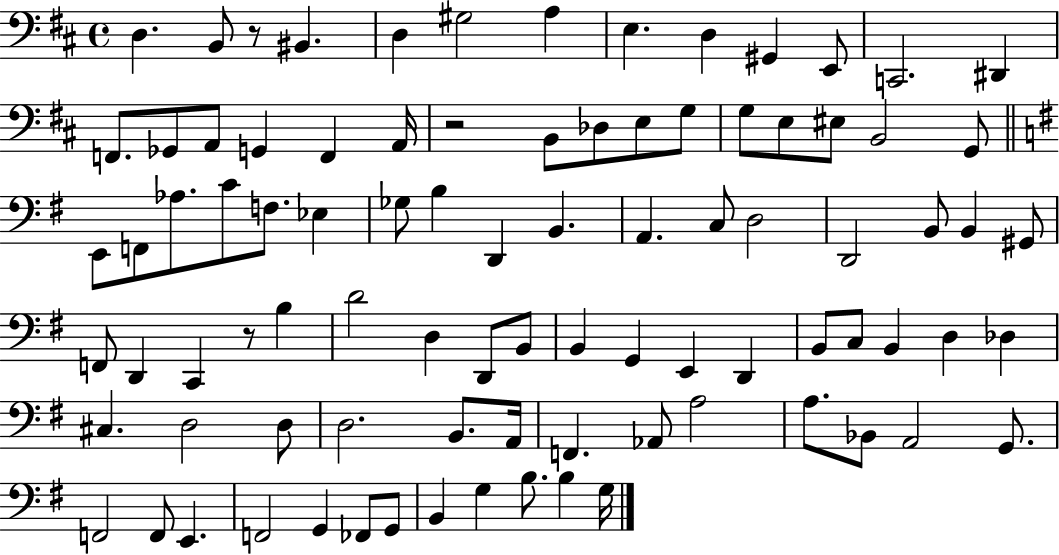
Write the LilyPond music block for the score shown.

{
  \clef bass
  \time 4/4
  \defaultTimeSignature
  \key d \major
  d4. b,8 r8 bis,4. | d4 gis2 a4 | e4. d4 gis,4 e,8 | c,2. dis,4 | \break f,8. ges,8 a,8 g,4 f,4 a,16 | r2 b,8 des8 e8 g8 | g8 e8 eis8 b,2 g,8 | \bar "||" \break \key g \major e,8 f,8 aes8. c'8 f8. ees4 | ges8 b4 d,4 b,4. | a,4. c8 d2 | d,2 b,8 b,4 gis,8 | \break f,8 d,4 c,4 r8 b4 | d'2 d4 d,8 b,8 | b,4 g,4 e,4 d,4 | b,8 c8 b,4 d4 des4 | \break cis4. d2 d8 | d2. b,8. a,16 | f,4. aes,8 a2 | a8. bes,8 a,2 g,8. | \break f,2 f,8 e,4. | f,2 g,4 fes,8 g,8 | b,4 g4 b8. b4 g16 | \bar "|."
}